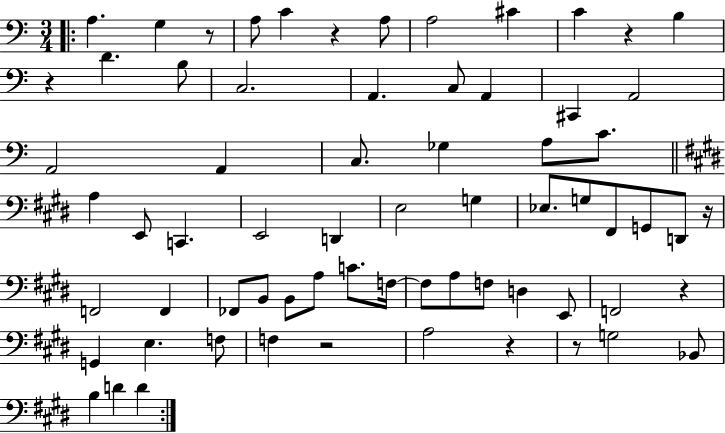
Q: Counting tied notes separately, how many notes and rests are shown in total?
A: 68